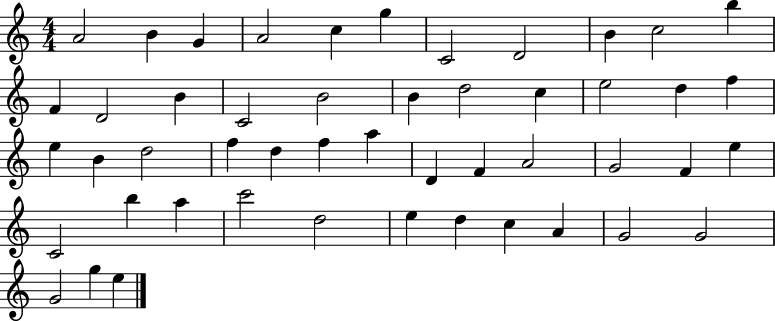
A4/h B4/q G4/q A4/h C5/q G5/q C4/h D4/h B4/q C5/h B5/q F4/q D4/h B4/q C4/h B4/h B4/q D5/h C5/q E5/h D5/q F5/q E5/q B4/q D5/h F5/q D5/q F5/q A5/q D4/q F4/q A4/h G4/h F4/q E5/q C4/h B5/q A5/q C6/h D5/h E5/q D5/q C5/q A4/q G4/h G4/h G4/h G5/q E5/q